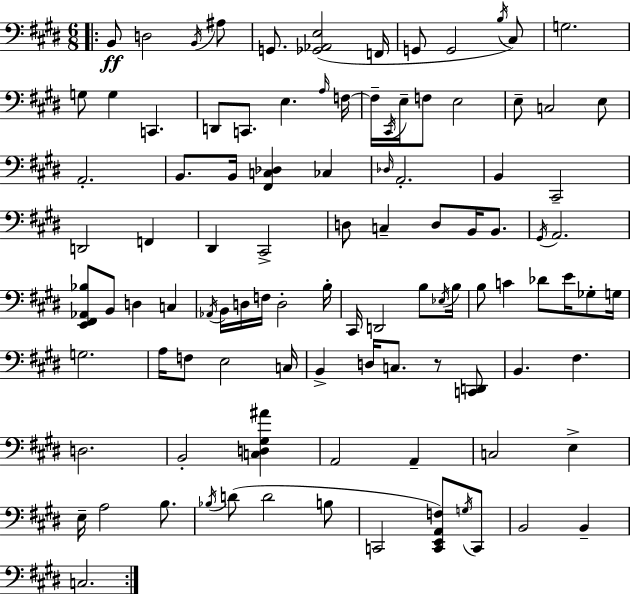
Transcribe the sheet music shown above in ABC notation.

X:1
T:
M:6/8
L:1/8
K:E clef=bass
|: !ff!B,, =D,4 {/B,,/2} ^A, | =G,,3/2 ([_G,,_A,,E,]4 =F,,/2 | =G,, =G,,4 {/B,/2} C,) | =G,6 |
=G, =G,2 =C,,3 | =D,, =C,,3/2 E,3 {A,/2} =F,/2- | !tenuto!=F,/2 {/C,,/2} !tenuto!E,/2 =F, E,4 | !tenuto!E, =C,4 E, |
.A,,6 | B,,3/2 B,,/2 [F,,=C,_D,]2 _C,2 | {_D,/2} .A,,6 | B,,2 !tenuto!C,,4 |
=D,,4 =F,,2 | D,,2 !accent!C,,4 | =D, !tenuto!=C,2 =D, B,,/2 B,,3/2 | {/G,,/2} A,,6 |
[E,,F,,_A,,_B,] =B,, =D,2 =C,2 | {/_A,,/2} B,,/2 =D,/2 =F,/2 .=D,4 .B,/2 | C,,/2 =D,,4 B, {/_E,/2} B,/2 | B, =C2 _D E/2 ._G, =G,/2 |
=G,6 | A,/2 =F, E,4 =C,/2 | !accent!B,,2 =D,/2 =C,3/2 z [=C,,=D,,] | B,,3 F,3 |
=D,6 | .B,,4 [=C,=D,G,^A]2 | A,,4 !tenuto!A,,2 | =C,4 !accent!E,2 |
!tenuto!E,/2 A,4 B,3/2 | {/_B,/2} (=D =D4 =B, | =C,,4 [=C,,E,,A,,=F,]) {/=G,/2} =C,, | B,,4 !tenuto!B,,2 |
=C,6 :|